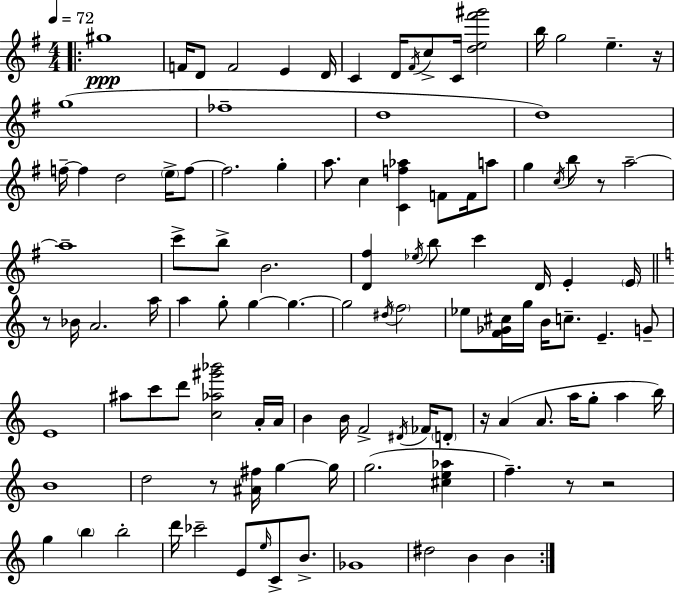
{
  \clef treble
  \numericTimeSignature
  \time 4/4
  \key e \minor
  \tempo 4 = 72
  \repeat volta 2 { \bar ".|:" gis''1\ppp | f'16 d'8 f'2 e'4 d'16 | c'4 d'16 \acciaccatura { fis'16 } c''8-> c'16 <d'' e'' fis''' gis'''>2 | b''16 g''2 e''4.-- r16 | \break g''1( | fes''1-- | d''1 | d''1) | \break f''16--~ f''4 d''2 \parenthesize e''16-> f''8~ | f''2. g''4-. | a''8. c''4 <c' f'' aes''>4 f'8 f'16 a''8 | g''4 \acciaccatura { c''16 } b''8 r8 a''2--~ | \break a''1-- | c'''8-> b''8-> b'2. | <d' fis''>4 \acciaccatura { ees''16 } b''8 c'''4 d'16 e'4-. \parenthesize e'16 | \bar "||" \break \key c \major r8 bes'16 a'2. a''16 | a''4 g''8-. g''4~ g''4.~ | g''2 \acciaccatura { dis''16 } \parenthesize f''2 | ees''8 <f' ges' cis''>16 g''16 b'16 c''8.-- e'4.-- g'8-- | \break e'1 | ais''8 c'''8 d'''8 <c'' aes'' gis''' bes'''>2 a'16-. a'16 | b'4 b'16 f'2-> \acciaccatura { dis'16 } fes'16 \parenthesize d'8-. | r16 a'4( a'8. a''16 g''8-. a''4 b''16) | \break b'1 | d''2 r8 <ais' fis''>16 g''4~ g''16 | g''2.( <cis'' e'' aes''>4 | f''4.--) r8 r2 | \break g''4 \parenthesize b''4 b''2-. | d'''16 ces'''2-- e'8 \grace { e''16 } c'8-> b'8.-> | ges'1 | dis''2 b'4 b'4 | \break }
}